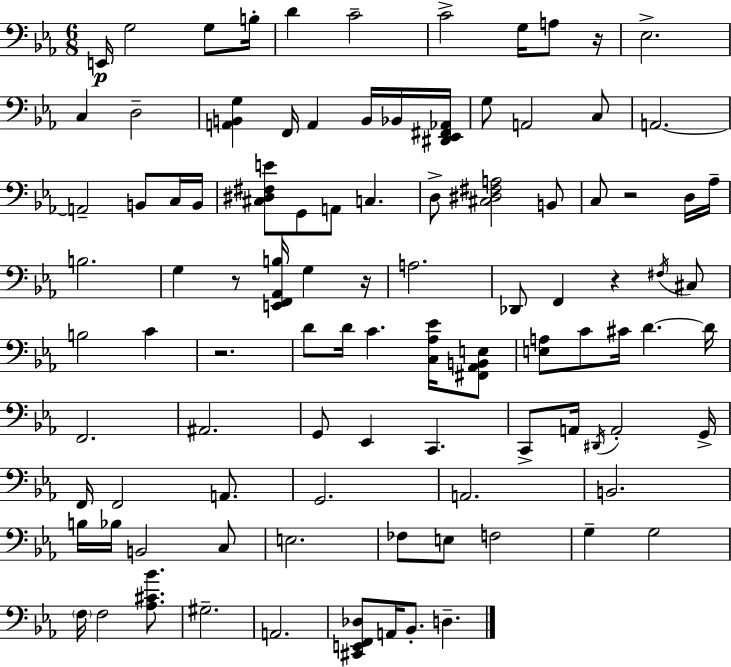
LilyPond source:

{
  \clef bass
  \numericTimeSignature
  \time 6/8
  \key ees \major
  e,16\p g2 g8 b16-. | d'4 c'2-- | c'2-> g16 a8 r16 | ees2.-> | \break c4 d2-- | <a, b, g>4 f,16 a,4 b,16 bes,16 <dis, ees, fis, aes,>16 | g8 a,2 c8 | a,2.~ | \break a,2-- b,8 c16 b,16 | <cis dis fis e'>8 g,8 a,8 c4. | d8-> <cis dis fis a>2 b,8 | c8 r2 d16 aes16-- | \break b2. | g4 r8 <e, f, aes, b>16 g4 r16 | a2. | des,8 f,4 r4 \acciaccatura { fis16 } cis8 | \break b2 c'4 | r2. | d'8 d'16 c'4. <c aes ees'>16 <fis, aes, b, e>8 | <e a>8 c'8 cis'16 d'4.~ d'16 | \break f,2. | ais,2. | g,8 ees,4 c,4. | c,8-> a,16 \acciaccatura { dis,16 } a,2-. g,16-> | \break f,16 f,2 a,8. | g,2. | a,2. | b,2. | \break b16 bes16 b,2 c8 | e2. | fes8 e8 f2 | g4-- g2 | \break \parenthesize f16 f2 <aes cis' bes'>8. | gis2.-- | a,2. | <cis, e, f, des>8 a,16 bes,8.-. d4.-- | \break \bar "|."
}